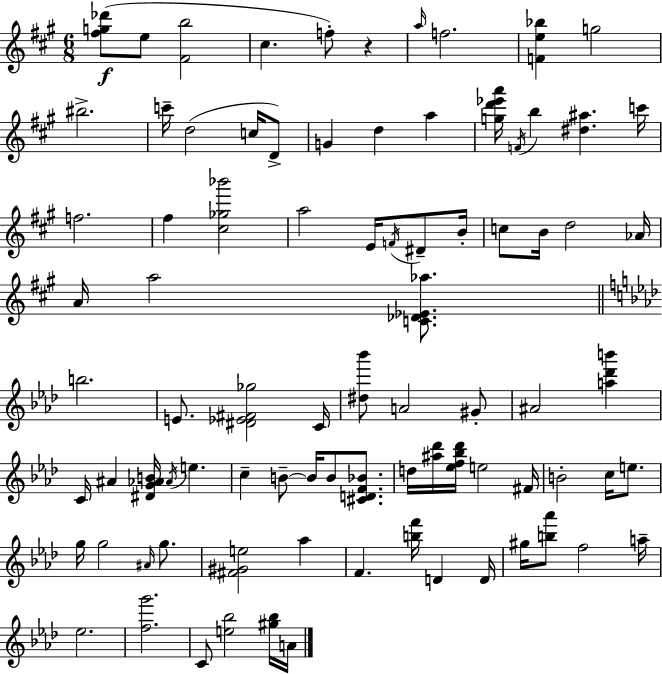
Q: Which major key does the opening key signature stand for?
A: A major